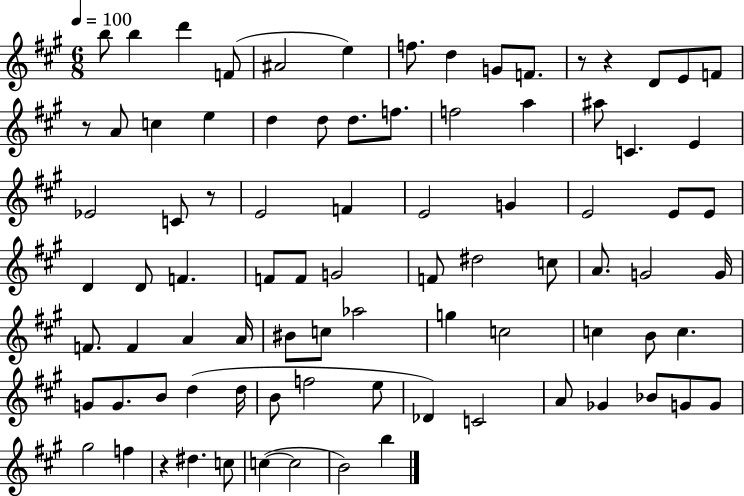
B5/e B5/q D6/q F4/e A#4/h E5/q F5/e. D5/q G4/e F4/e. R/e R/q D4/e E4/e F4/e R/e A4/e C5/q E5/q D5/q D5/e D5/e. F5/e. F5/h A5/q A#5/e C4/q. E4/q Eb4/h C4/e R/e E4/h F4/q E4/h G4/q E4/h E4/e E4/e D4/q D4/e F4/q. F4/e F4/e G4/h F4/e D#5/h C5/e A4/e. G4/h G4/s F4/e. F4/q A4/q A4/s B#4/e C5/e Ab5/h G5/q C5/h C5/q B4/e C5/q. G4/e G4/e. B4/e D5/q D5/s B4/e F5/h E5/e Db4/q C4/h A4/e Gb4/q Bb4/e G4/e G4/e G#5/h F5/q R/q D#5/q. C5/e C5/q C5/h B4/h B5/q